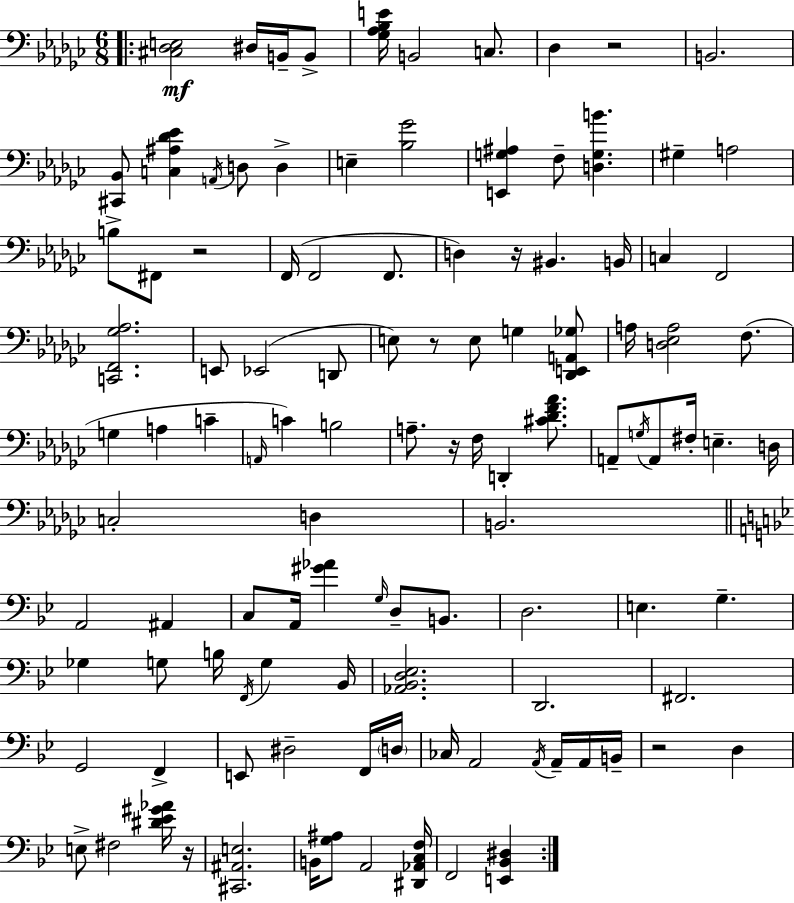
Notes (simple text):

[C#3,Db3,E3]/h D#3/s B2/s B2/e [Gb3,Ab3,Bb3,E4]/s B2/h C3/e. Db3/q R/h B2/h. [C#2,Bb2]/e [C3,A#3,Db4,Eb4]/q {A2/s} D3/e D3/q E3/q [Bb3,Gb4]/h [E2,G3,A#3]/q F3/e [D3,G3,B4]/q. G#3/q A3/h B3/e F#2/e R/h F2/s F2/h F2/e. D3/q R/s B#2/q. B2/s C3/q F2/h [C2,F2,Gb3,Ab3]/h. E2/e Eb2/h D2/e E3/e R/e E3/e G3/q [Db2,E2,A2,Gb3]/e A3/s [D3,Eb3,A3]/h F3/e. G3/q A3/q C4/q {A2/s} C4/q B3/h A3/e. R/s F3/s D2/q [C#4,Db4,F4,Ab4]/e. A2/e {G3/s} A2/e F#3/s E3/q. D3/s C3/h D3/q B2/h. A2/h A#2/q C3/e A2/s [G#4,Ab4]/q {G3/s} D3/e B2/e. D3/h. E3/q. G3/q. Gb3/q G3/e B3/s {F2/s} G3/q Bb2/s [Ab2,Bb2,D3,Eb3]/h. D2/h. F#2/h. G2/h F2/q E2/e D#3/h F2/s D3/s Cb3/s A2/h {A2/s} A2/s A2/s B2/s R/h D3/q E3/e F#3/h [D#4,Eb4,G#4,Ab4]/s R/s [C#2,A#2,E3]/h. B2/s [G3,A#3]/e A2/h [D#2,Ab2,C3,F3]/s F2/h [E2,Bb2,D#3]/q